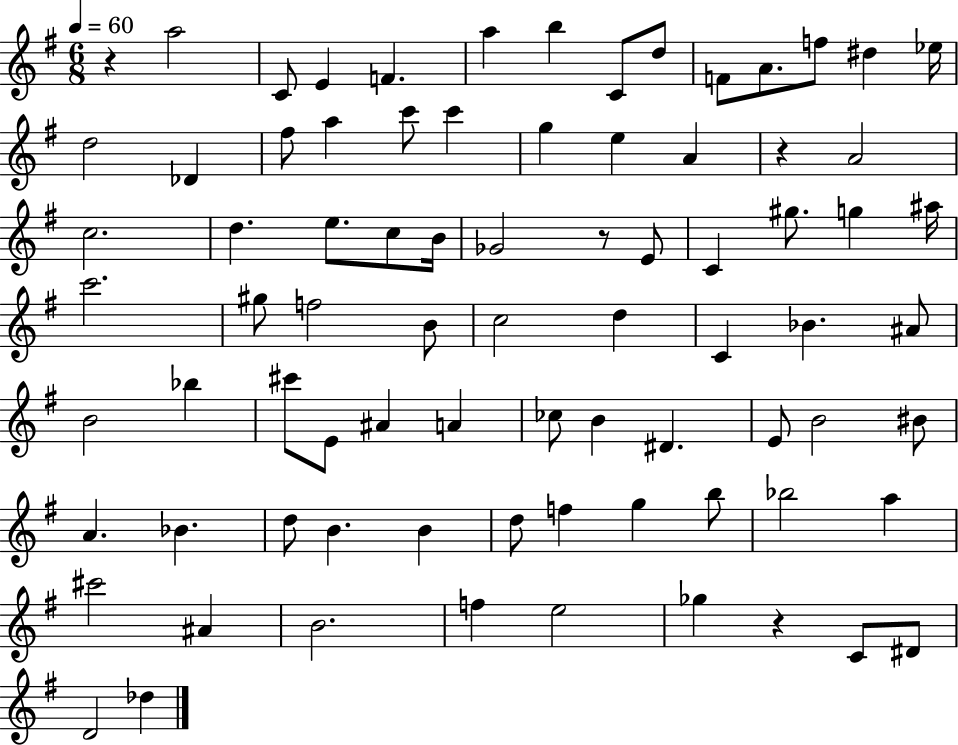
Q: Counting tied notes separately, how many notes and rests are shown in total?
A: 80